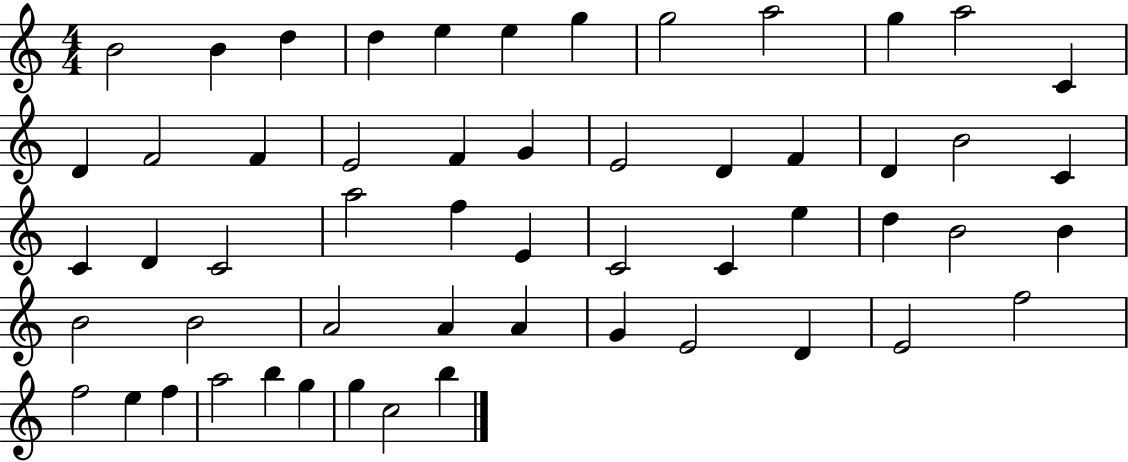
{
  \clef treble
  \numericTimeSignature
  \time 4/4
  \key c \major
  b'2 b'4 d''4 | d''4 e''4 e''4 g''4 | g''2 a''2 | g''4 a''2 c'4 | \break d'4 f'2 f'4 | e'2 f'4 g'4 | e'2 d'4 f'4 | d'4 b'2 c'4 | \break c'4 d'4 c'2 | a''2 f''4 e'4 | c'2 c'4 e''4 | d''4 b'2 b'4 | \break b'2 b'2 | a'2 a'4 a'4 | g'4 e'2 d'4 | e'2 f''2 | \break f''2 e''4 f''4 | a''2 b''4 g''4 | g''4 c''2 b''4 | \bar "|."
}